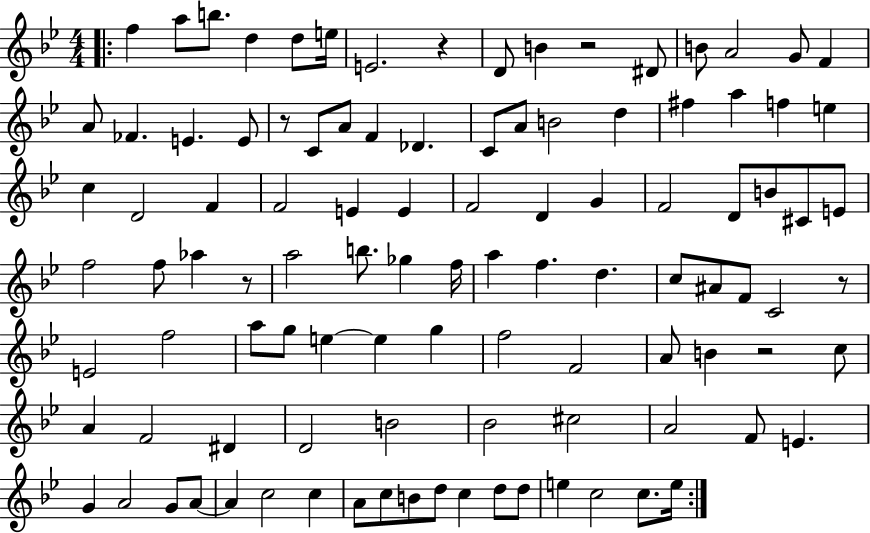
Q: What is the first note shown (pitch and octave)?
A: F5